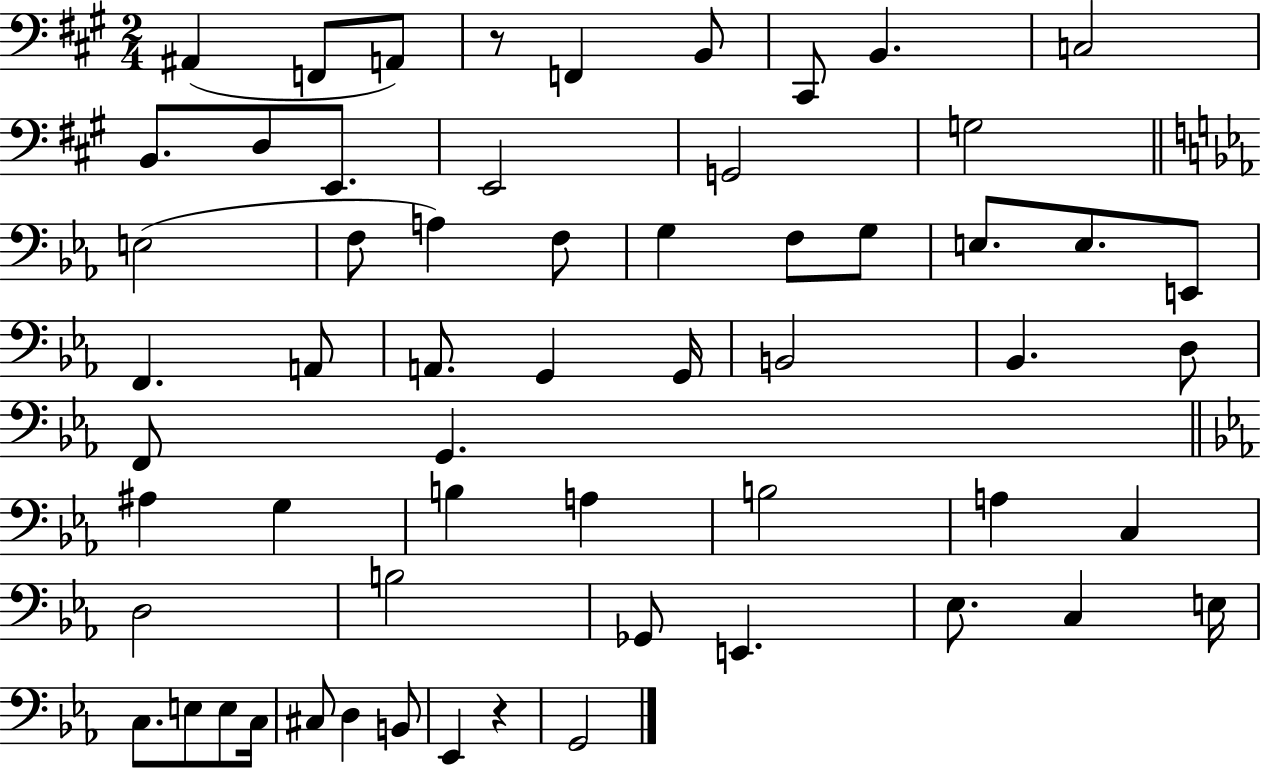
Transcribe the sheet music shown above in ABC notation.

X:1
T:
M:2/4
L:1/8
K:A clef=bass
(^A,,2 =F,, =A,,) | z =F,,2 B,, | C,, B,,3 | =C,4 |
B,,3/2 D, E,,3/2 | E,,4 | =G,,4 | =G,4 ||
K:Eb clef=bass
(=E,4 | F, =A,2) F, | G,2 F, G, | =E,3/2 =E,3/2 =E,, |
F,,3 =A,, | =A,,3/2 G,,2 G,,/2 | =B,,4 | B,,3 D, |
F,, G,,3 ||
K:Eb clef=bass
^A,2 G,2 | =B,2 =A,2 | =B,4 | =A,2 C,2 |
D,4 | =B,4 | _G,, =E,,3 | E,3/2 C,2 =E,/2 |
C,3/2 =E, =E, C,/2 | ^C, D,2 =B,, | E,,2 z2 | G,,4 |]